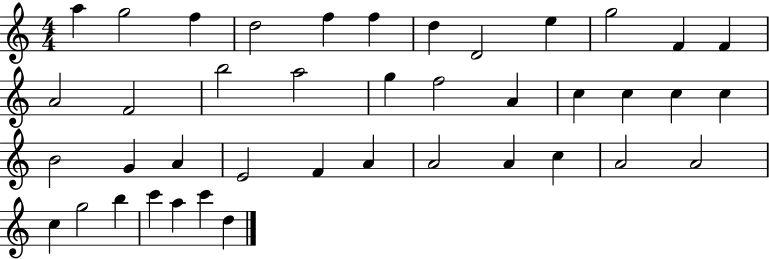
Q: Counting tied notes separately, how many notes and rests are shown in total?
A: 41